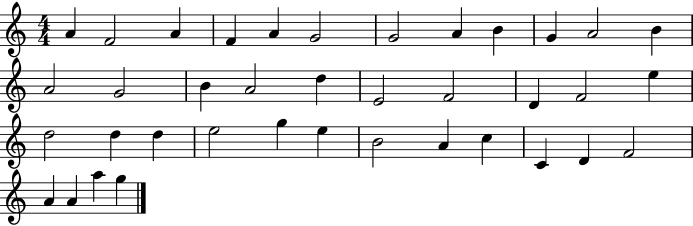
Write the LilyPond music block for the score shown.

{
  \clef treble
  \numericTimeSignature
  \time 4/4
  \key c \major
  a'4 f'2 a'4 | f'4 a'4 g'2 | g'2 a'4 b'4 | g'4 a'2 b'4 | \break a'2 g'2 | b'4 a'2 d''4 | e'2 f'2 | d'4 f'2 e''4 | \break d''2 d''4 d''4 | e''2 g''4 e''4 | b'2 a'4 c''4 | c'4 d'4 f'2 | \break a'4 a'4 a''4 g''4 | \bar "|."
}